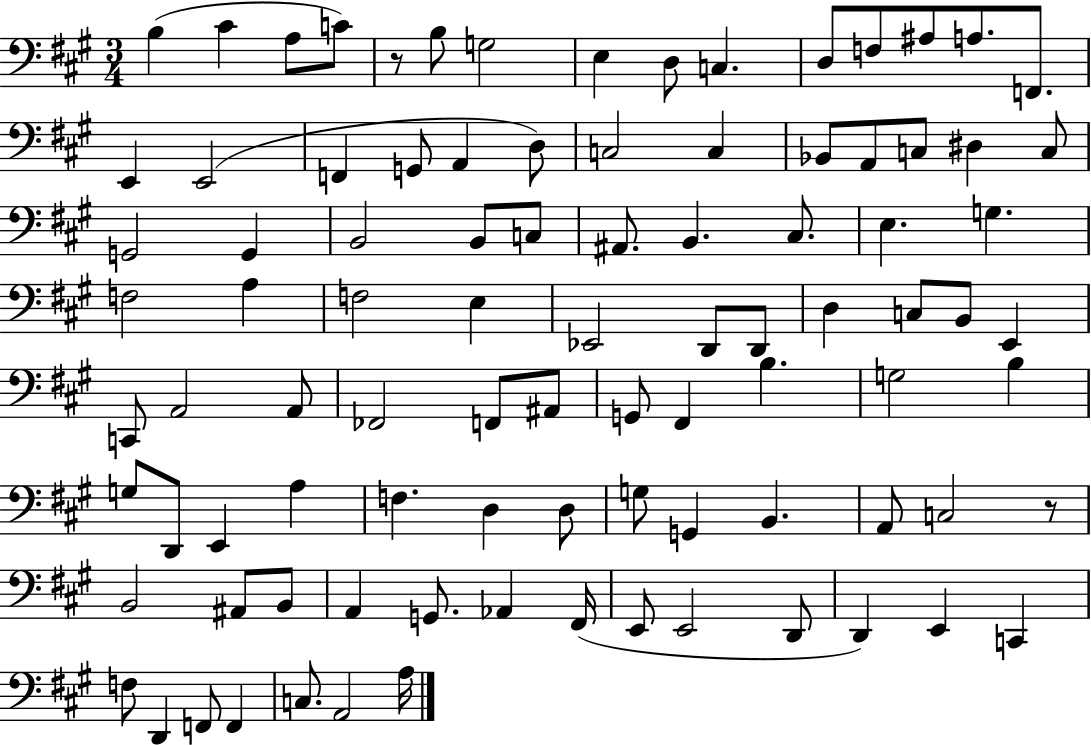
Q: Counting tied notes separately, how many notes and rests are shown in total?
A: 93